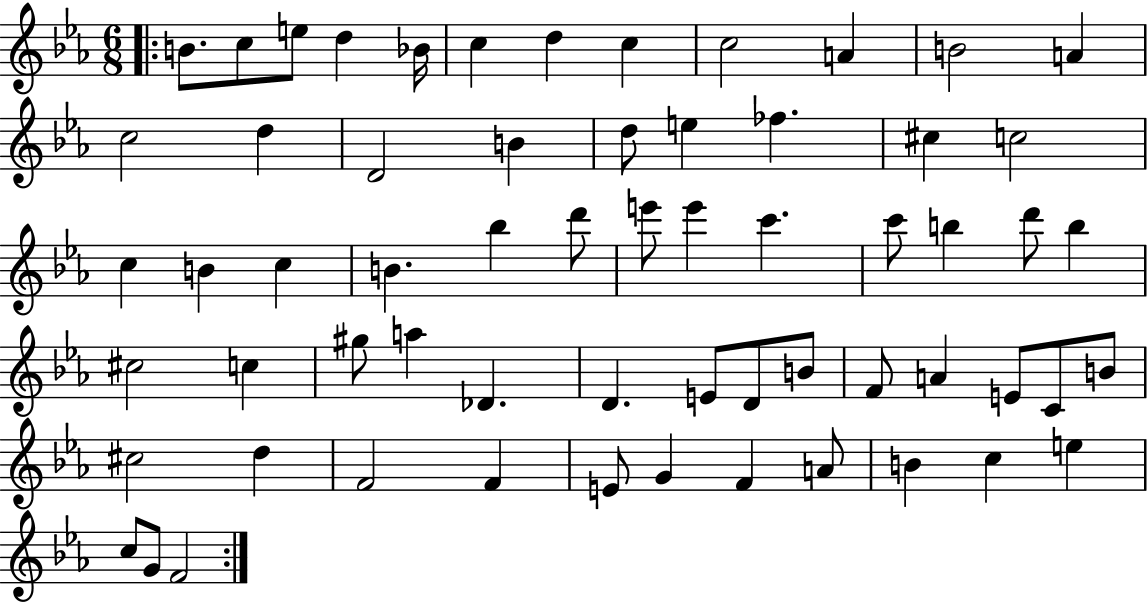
B4/e. C5/e E5/e D5/q Bb4/s C5/q D5/q C5/q C5/h A4/q B4/h A4/q C5/h D5/q D4/h B4/q D5/e E5/q Fb5/q. C#5/q C5/h C5/q B4/q C5/q B4/q. Bb5/q D6/e E6/e E6/q C6/q. C6/e B5/q D6/e B5/q C#5/h C5/q G#5/e A5/q Db4/q. D4/q. E4/e D4/e B4/e F4/e A4/q E4/e C4/e B4/e C#5/h D5/q F4/h F4/q E4/e G4/q F4/q A4/e B4/q C5/q E5/q C5/e G4/e F4/h